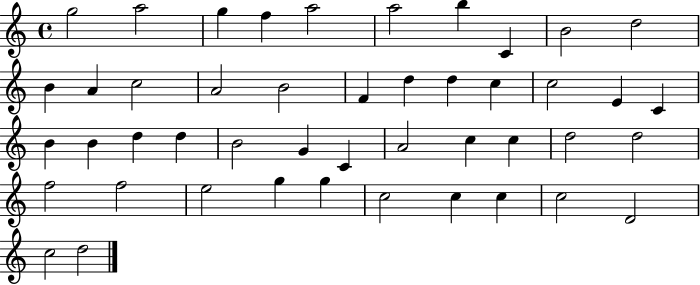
G5/h A5/h G5/q F5/q A5/h A5/h B5/q C4/q B4/h D5/h B4/q A4/q C5/h A4/h B4/h F4/q D5/q D5/q C5/q C5/h E4/q C4/q B4/q B4/q D5/q D5/q B4/h G4/q C4/q A4/h C5/q C5/q D5/h D5/h F5/h F5/h E5/h G5/q G5/q C5/h C5/q C5/q C5/h D4/h C5/h D5/h